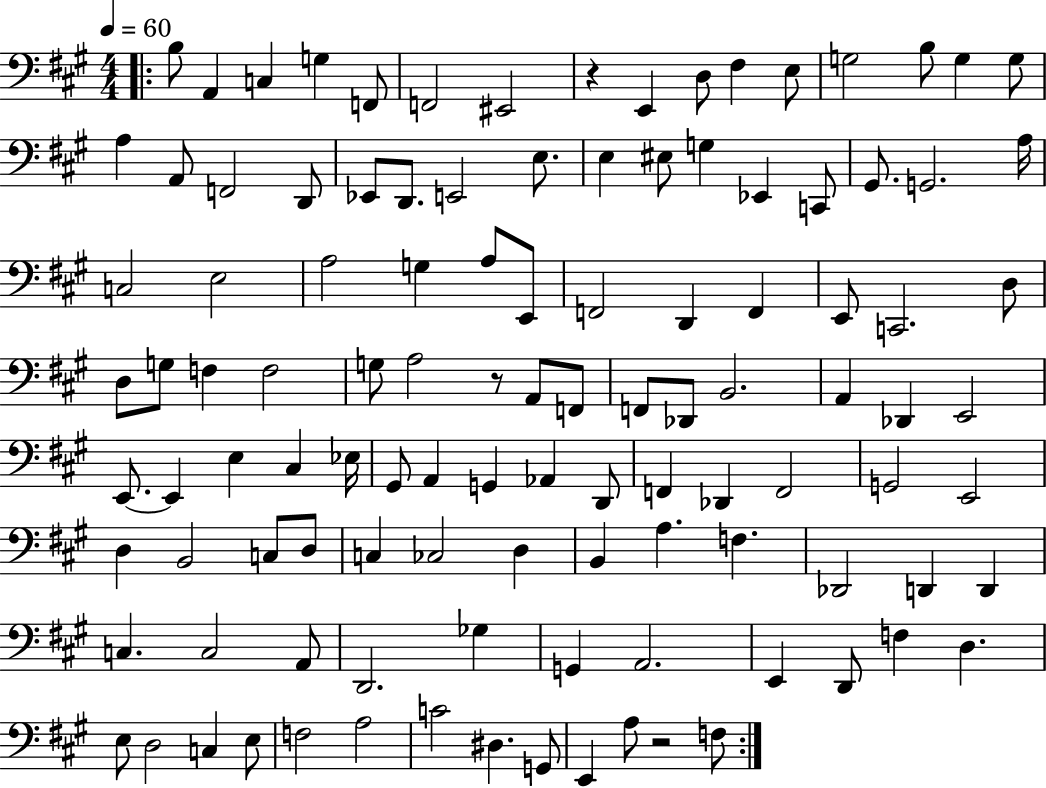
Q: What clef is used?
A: bass